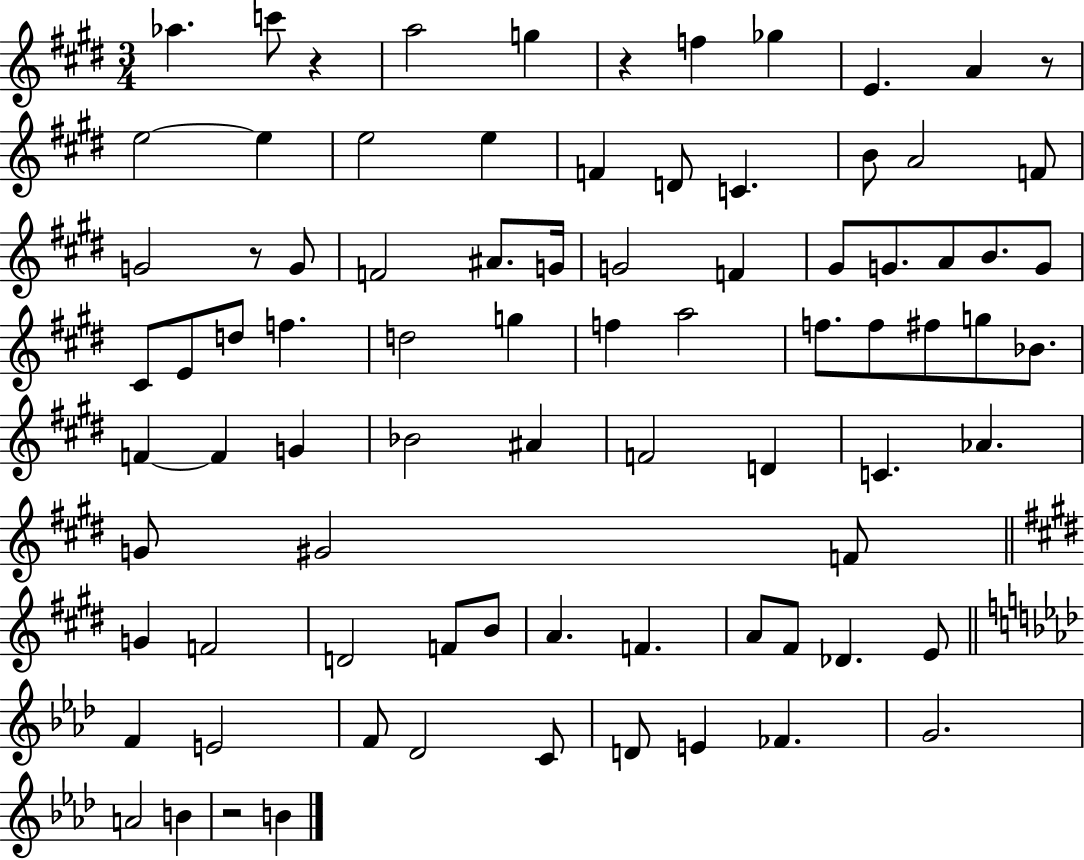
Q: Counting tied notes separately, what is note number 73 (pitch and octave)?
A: E4